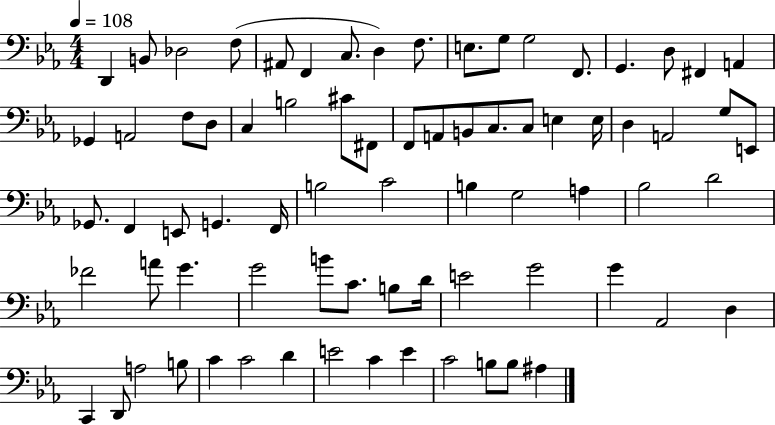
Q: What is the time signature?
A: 4/4